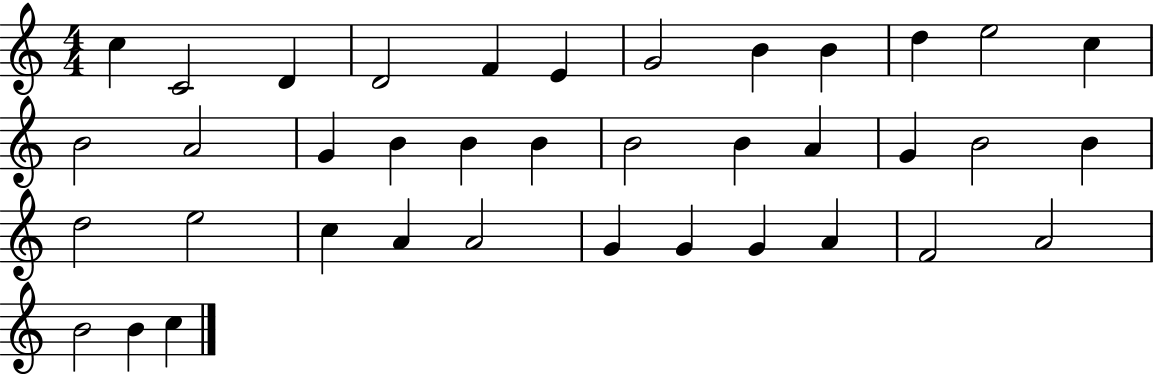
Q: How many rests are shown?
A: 0